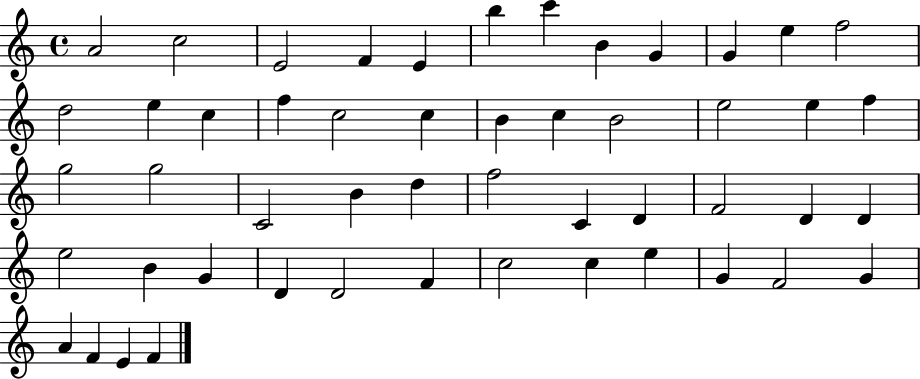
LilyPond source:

{
  \clef treble
  \time 4/4
  \defaultTimeSignature
  \key c \major
  a'2 c''2 | e'2 f'4 e'4 | b''4 c'''4 b'4 g'4 | g'4 e''4 f''2 | \break d''2 e''4 c''4 | f''4 c''2 c''4 | b'4 c''4 b'2 | e''2 e''4 f''4 | \break g''2 g''2 | c'2 b'4 d''4 | f''2 c'4 d'4 | f'2 d'4 d'4 | \break e''2 b'4 g'4 | d'4 d'2 f'4 | c''2 c''4 e''4 | g'4 f'2 g'4 | \break a'4 f'4 e'4 f'4 | \bar "|."
}